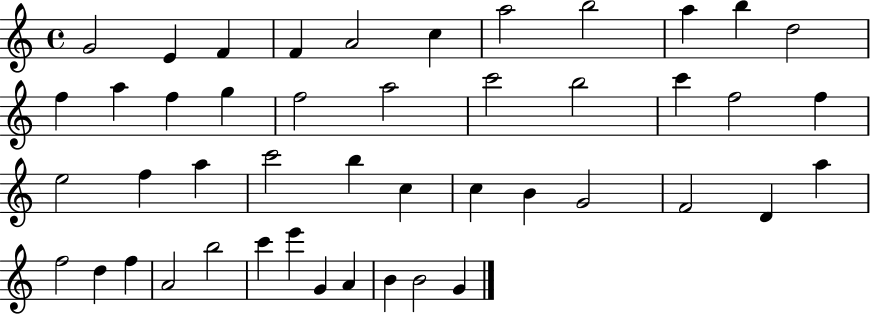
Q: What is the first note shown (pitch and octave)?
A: G4